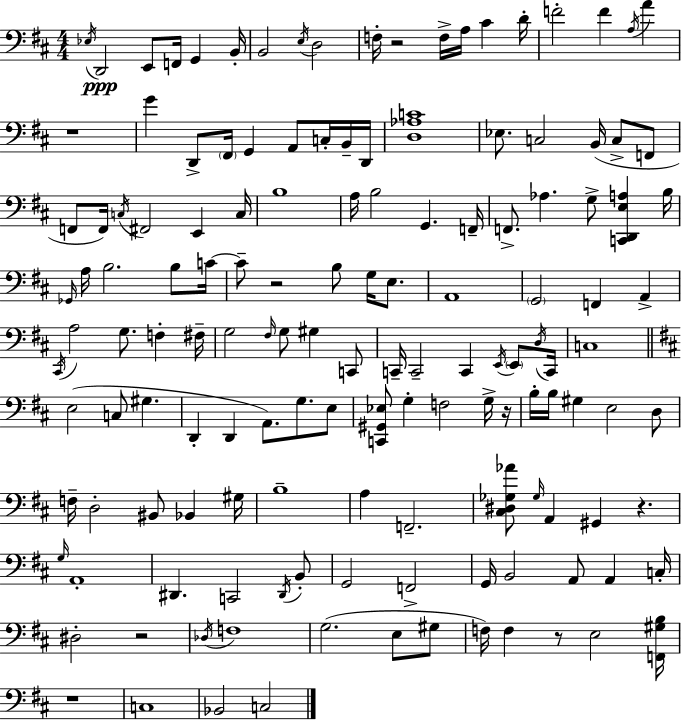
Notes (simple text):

{Eb3/s} D2/h E2/e F2/s G2/q B2/s B2/h {E3/s} D3/h F3/s R/h F3/s A3/s C#4/q D4/s F4/h F4/q {A3/s} A4/q R/w G4/q D2/e F#2/s G2/q A2/e C3/s B2/s D2/s [D3,Ab3,C4]/w Eb3/e. C3/h B2/s C3/e F2/e F2/e F2/s {C3/s} F#2/h E2/q C3/s B3/w A3/s B3/h G2/q. F2/s F2/e. Ab3/q. G3/e [C2,D2,E3,A3]/q B3/s {Gb2/s} A3/s B3/h. B3/e C4/s C4/e R/h B3/e G3/s E3/e. A2/w G2/h F2/q A2/q {C#2/s} A3/h G3/e. F3/q F#3/s G3/h {F#3/s} G3/e G#3/q C2/e C2/s C2/h C2/q {E2/s} E2/e {D3/s} C2/s C3/w E3/h C3/e G#3/q. D2/q D2/q A2/e. G3/e. E3/e [C2,G#2,Eb3]/e G3/q F3/h G3/s R/s B3/s B3/s G#3/q E3/h D3/e F3/s D3/h B#2/e Bb2/q G#3/s B3/w A3/q F2/h. [C#3,D#3,Gb3,Ab4]/e {Gb3/s} A2/q G#2/q R/q. {G3/s} A2/w D#2/q. C2/h {D#2/s} B2/e G2/h F2/h G2/s B2/h A2/e A2/q C3/s D#3/h R/h {Db3/s} F3/w G3/h. E3/e G#3/e F3/s F3/q R/e E3/h [F2,G#3,B3]/s R/w C3/w Bb2/h C3/h